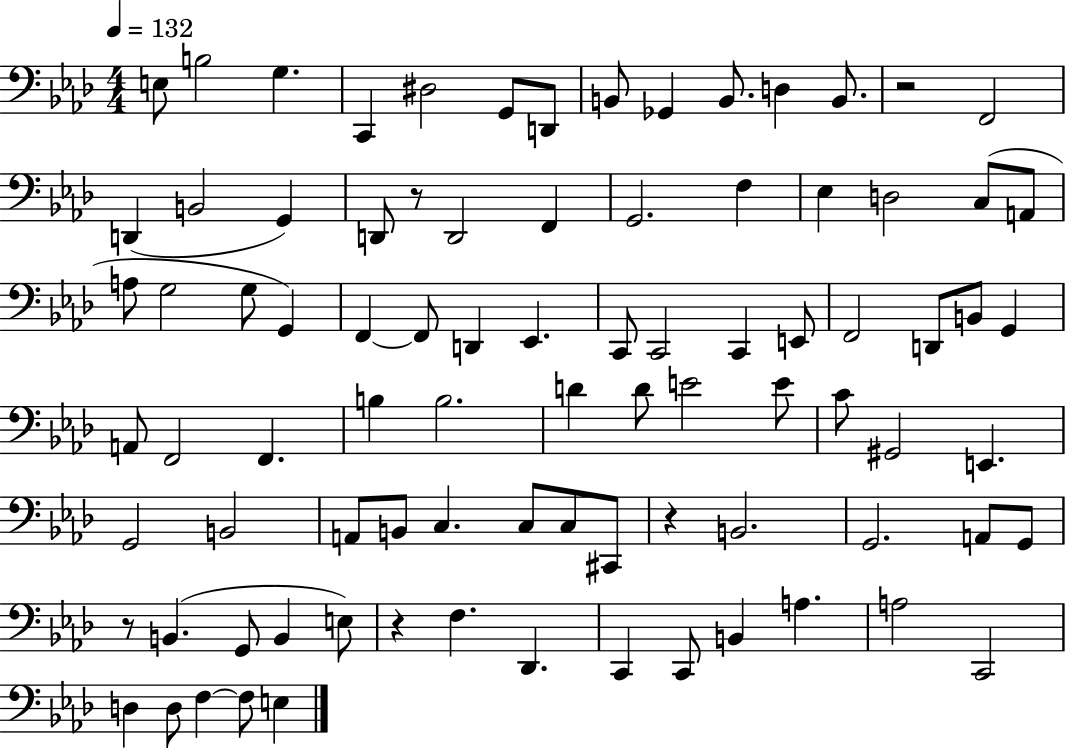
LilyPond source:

{
  \clef bass
  \numericTimeSignature
  \time 4/4
  \key aes \major
  \tempo 4 = 132
  e8 b2 g4. | c,4 dis2 g,8 d,8 | b,8 ges,4 b,8. d4 b,8. | r2 f,2 | \break d,4( b,2 g,4) | d,8 r8 d,2 f,4 | g,2. f4 | ees4 d2 c8( a,8 | \break a8 g2 g8 g,4) | f,4~ f,8 d,4 ees,4. | c,8 c,2 c,4 e,8 | f,2 d,8 b,8 g,4 | \break a,8 f,2 f,4. | b4 b2. | d'4 d'8 e'2 e'8 | c'8 gis,2 e,4. | \break g,2 b,2 | a,8 b,8 c4. c8 c8 cis,8 | r4 b,2. | g,2. a,8 g,8 | \break r8 b,4.( g,8 b,4 e8) | r4 f4. des,4. | c,4 c,8 b,4 a4. | a2 c,2 | \break d4 d8 f4~ f8 e4 | \bar "|."
}